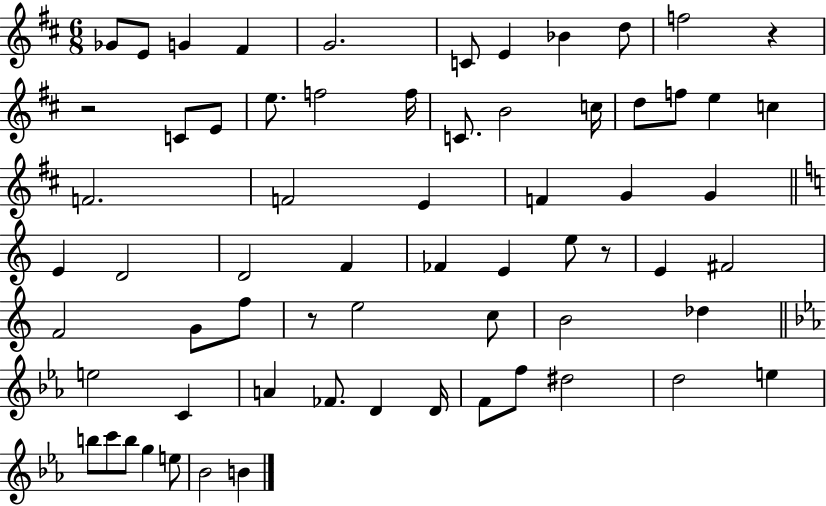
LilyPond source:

{
  \clef treble
  \numericTimeSignature
  \time 6/8
  \key d \major
  ges'8 e'8 g'4 fis'4 | g'2. | c'8 e'4 bes'4 d''8 | f''2 r4 | \break r2 c'8 e'8 | e''8. f''2 f''16 | c'8. b'2 c''16 | d''8 f''8 e''4 c''4 | \break f'2. | f'2 e'4 | f'4 g'4 g'4 | \bar "||" \break \key c \major e'4 d'2 | d'2 f'4 | fes'4 e'4 e''8 r8 | e'4 fis'2 | \break f'2 g'8 f''8 | r8 e''2 c''8 | b'2 des''4 | \bar "||" \break \key ees \major e''2 c'4 | a'4 fes'8. d'4 d'16 | f'8 f''8 dis''2 | d''2 e''4 | \break b''8 c'''8 b''8 g''4 e''8 | bes'2 b'4 | \bar "|."
}